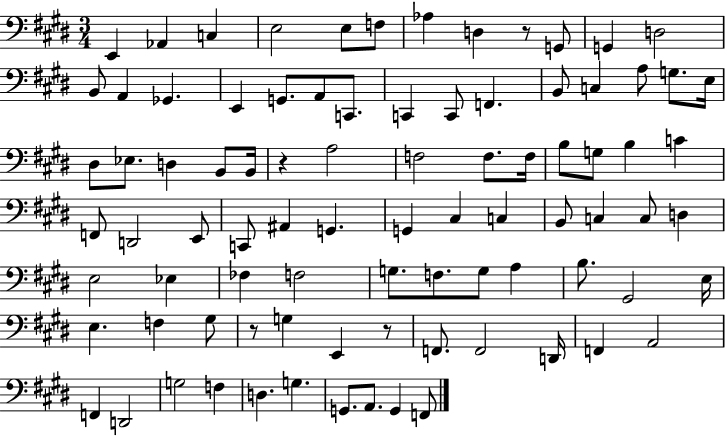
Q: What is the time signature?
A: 3/4